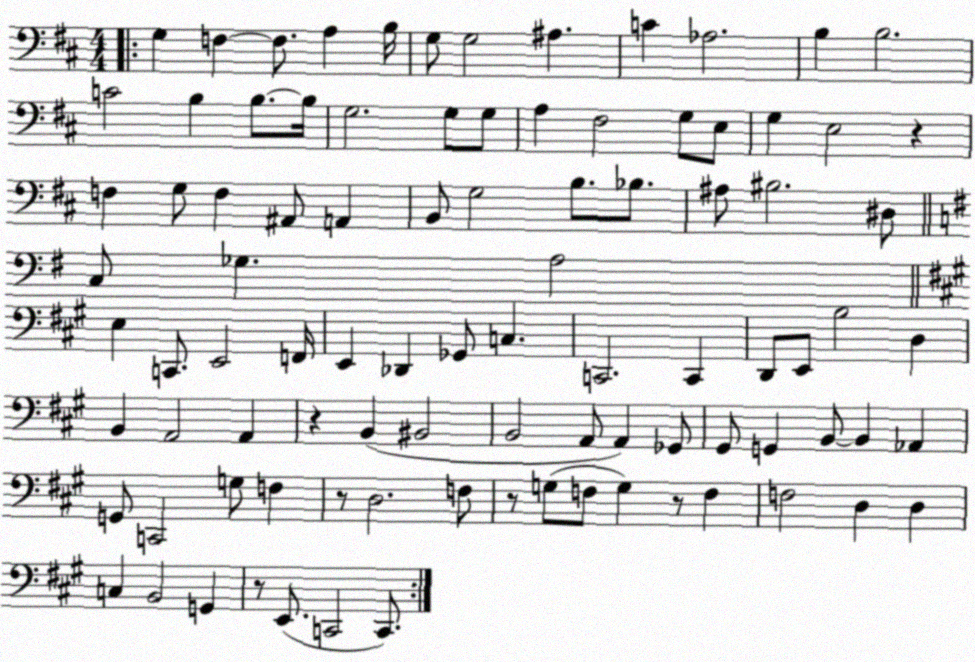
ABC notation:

X:1
T:
M:4/4
L:1/8
K:D clef=bass
|: G,2 =F,2- =F,3/2 A,2 B,/2 | G, G,4 ^A,3 | =C2 _A,6 | B,2 B,6 |
=C4 B,2 B,3/2- B,/2 | G,6 G, G, | A,2 F,4 G, E, | G,2 E,4 z2 |
=F,2 G, =F,2 ^A,, =A,,2 | B,, G,4 B,3/2 _B,3/2 | ^A, ^B,6 ^D, ||
K:G clef=bass
C, _G,3 A,4 ||
K:A clef=bass
E,2 =C,,3/2 E,,4 =F,,/2 | E,,2 _D,,2 _G,, =C,3 | =C,,6 =C,,2 | D,, E,, B,4 D,2 |
B,,2 A,,4 A,,2 | z2 (B,,2 ^B,,4 | B,,4 A,, A,,2) _G,, | G,, =G,,2 B,,- B,,2 _A,,2 |
=G,, =C,,4 =G, =F,2 | z D,6 =F, | z (=G, =F, =G,2) z =F,2 | =F,4 D,2 D,2 |
=C,2 B,,4 =G,,2 | z (E,,3/2 =C,,4 =C,,3/2) :|